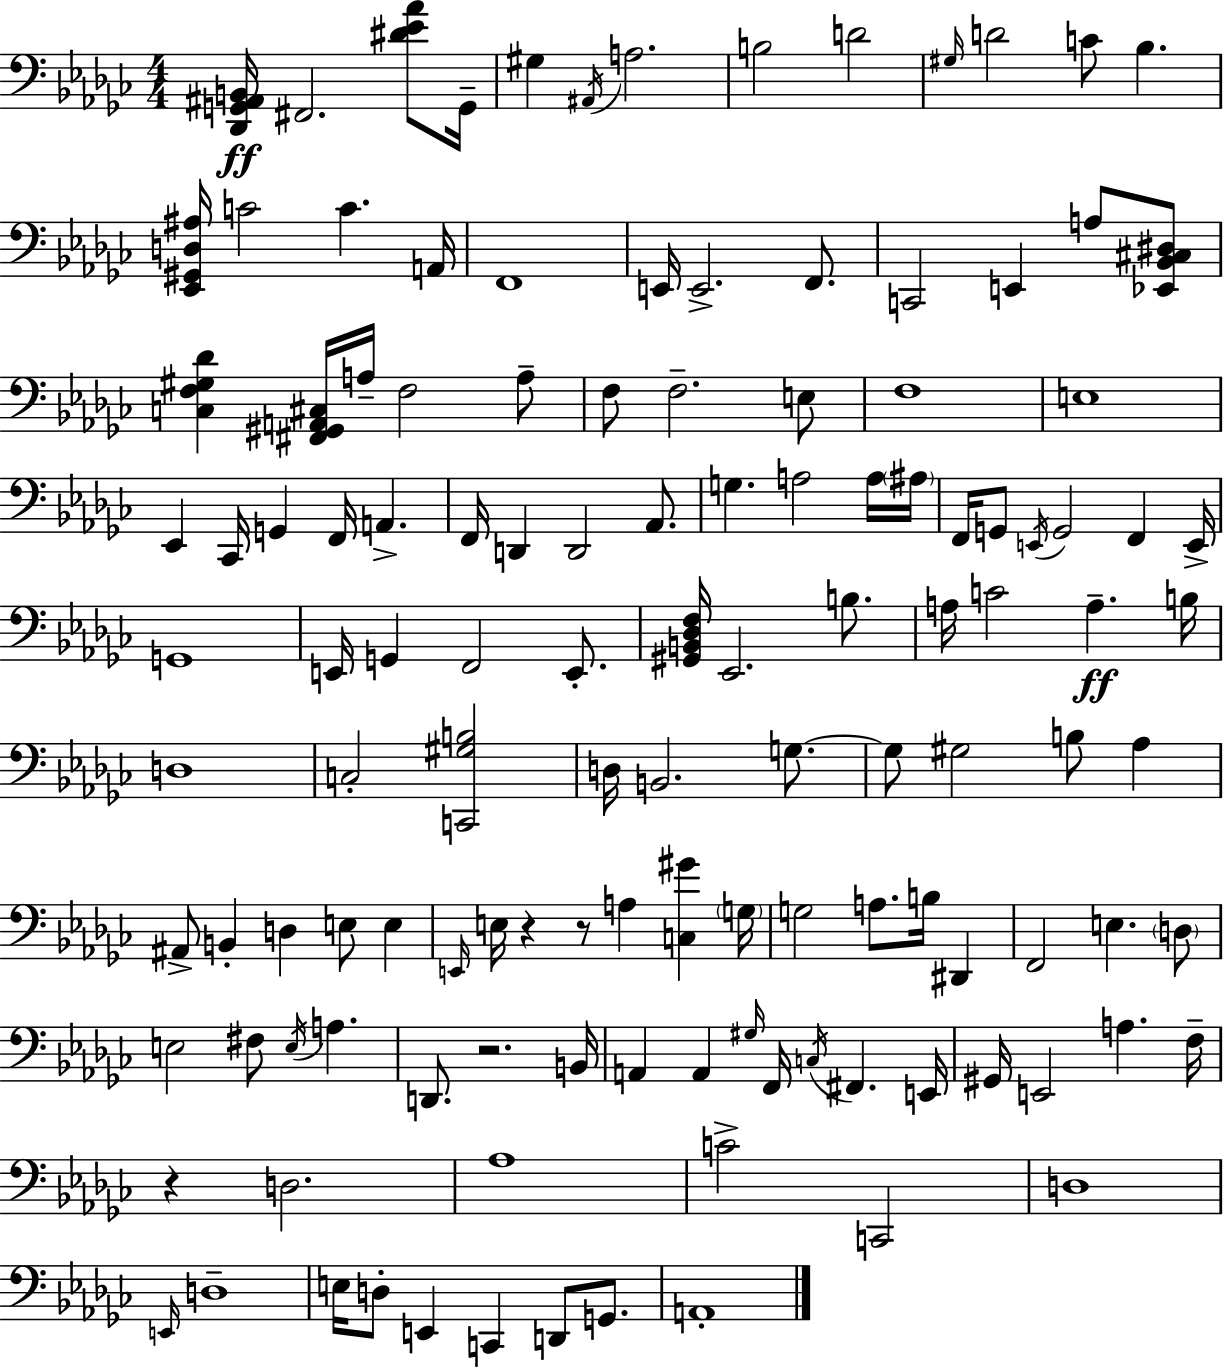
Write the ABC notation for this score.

X:1
T:
M:4/4
L:1/8
K:Ebm clef=bass
!ff![D,,=G,,^A,,=B,,]/2 ^F,,6 [^DE_A] !tenuto!=G,,/2 | ^G,2 {/^A,,/2} =A,6 | =B,4 =D4 | {^G,/2} =D4 =C B,3 |
[E,,^G,,=D,^A,]/2 =C4 =C3 =A,,/2 | F,,8 | =E,,/2 !accent!=E,,6 F,,3/2 | =C,,4 =E,,2 =A, [_E,,B,,^C,^D,] |
[=C,F,^G,D]2 [^F,,^G,,=A,,^C,]/2 !tenuto!=A,/2 =F,4 !tenuto!=A, | F, !tenuto!F,6 =E, | F,8 | =E,8 |
E,,2 C,,/2 =G,,2 F,,/2 !accent!=A,,3 | F,,/2 =D,,2 =D,,4 A,,3/2 | =G,3 =A,4 =A,/2 ^A,/2 | F,,/2 =G,, {/=E,,/2} =G,,4 F,,2 !accent!=E,,/2 |
=G,,8 | =E,,/2 =G,,2 F,,4 .=E,,3/2 | [^G,,=B,,D,F,]/2 E,,6 =B,3/2 | =A,/2 =C4 !ff!!tenuto!=A,3 =B,/2 |
=D,8 | .=C,4 [=C,,^G,=B,]4 | =D,/2 =B,,6 =G,3/2- | =G, ^G,4 =B, A,2 |
!accent!^A,, .=B,,2 =D,2 =E, =E,2 | {=E,,/2} =E,/2 z2 z =A,2 [=C,^G]2 =G,/2 | =G,4 =A,3/2 =B,/2 ^D,,2 | F,,4 =E,3 =D, |
=E,4 ^F, {/=E,/2} =A,3 | =D,,3/2 z6 =B,,/2 | =A,,2 =A,,2 {^G,/2} F,,/2 {/=C,/2} ^F,,3 =E,,/2 | ^G,,/2 =E,,4 =A,3 !tenuto!F,/2 |
z2 =D,6 | A,8 | !accent!=C4 =C,,4 | =D,8 |
{=E,,/2} !tenuto!=D,8 | =E,/2 .=D, =E,,2 =C,,2 =D,, =G,,3/2 | .=A,,8 |]